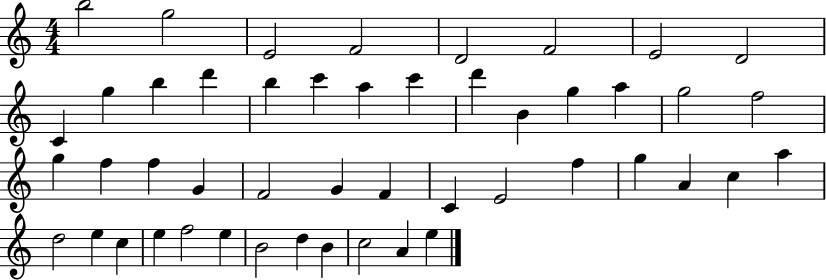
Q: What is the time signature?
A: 4/4